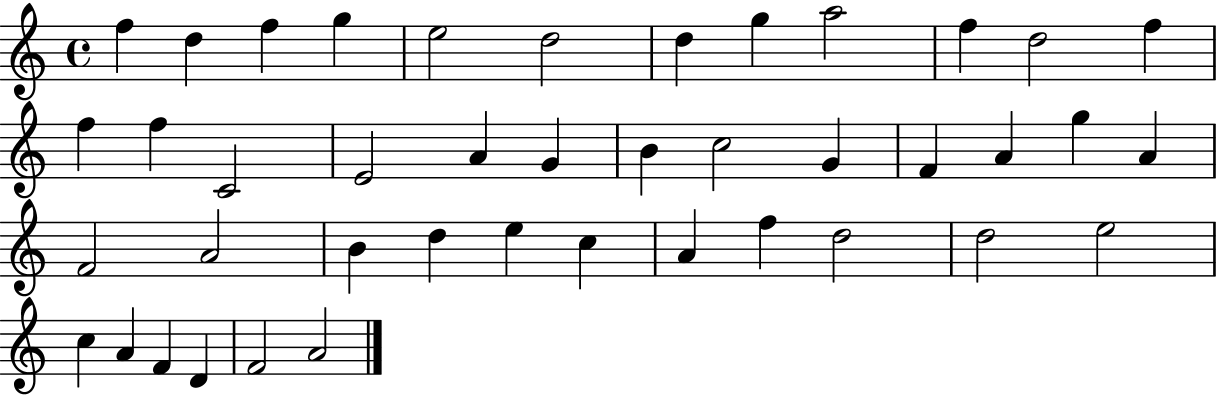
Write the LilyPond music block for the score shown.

{
  \clef treble
  \time 4/4
  \defaultTimeSignature
  \key c \major
  f''4 d''4 f''4 g''4 | e''2 d''2 | d''4 g''4 a''2 | f''4 d''2 f''4 | \break f''4 f''4 c'2 | e'2 a'4 g'4 | b'4 c''2 g'4 | f'4 a'4 g''4 a'4 | \break f'2 a'2 | b'4 d''4 e''4 c''4 | a'4 f''4 d''2 | d''2 e''2 | \break c''4 a'4 f'4 d'4 | f'2 a'2 | \bar "|."
}